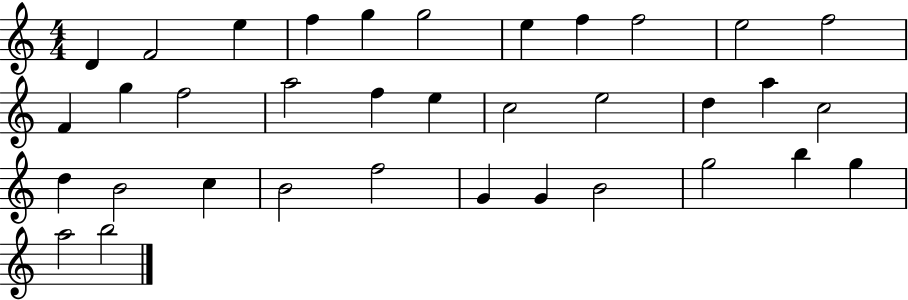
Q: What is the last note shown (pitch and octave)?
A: B5